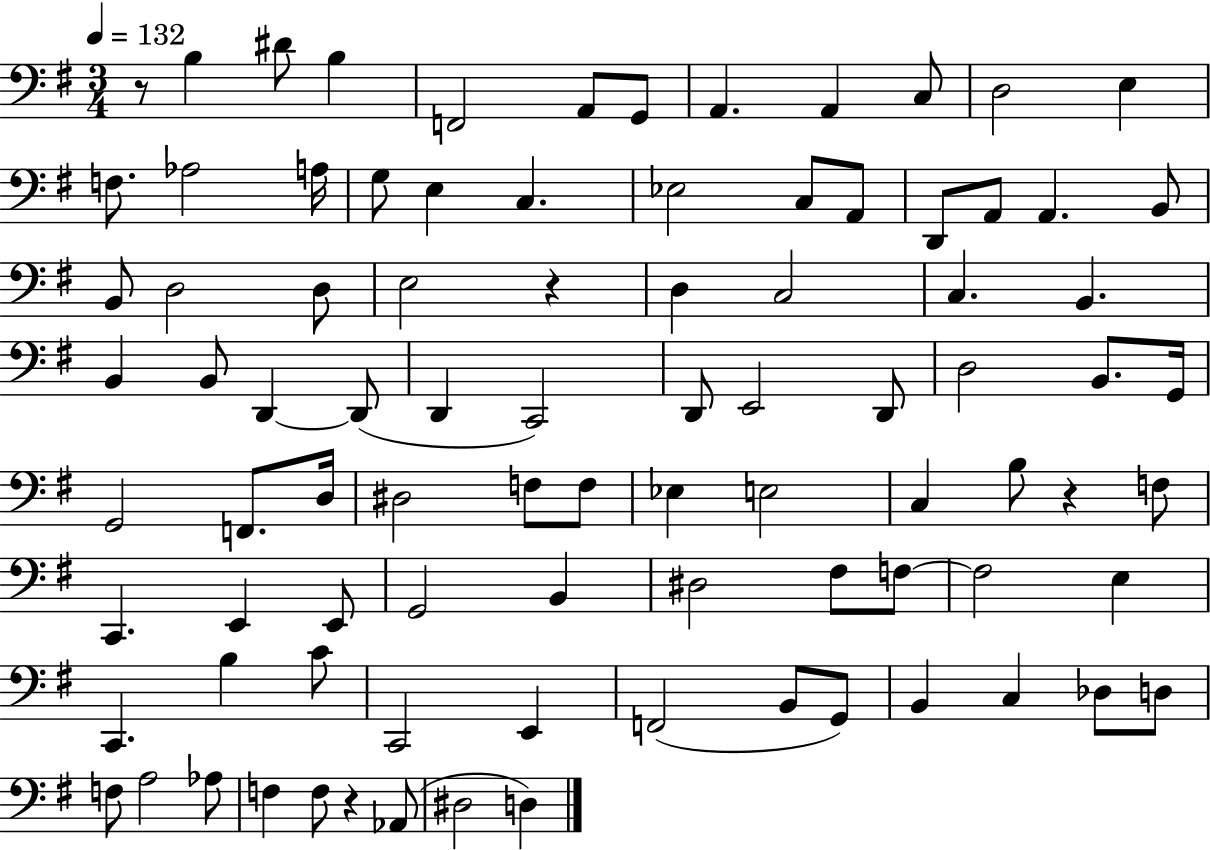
R/e B3/q D#4/e B3/q F2/h A2/e G2/e A2/q. A2/q C3/e D3/h E3/q F3/e. Ab3/h A3/s G3/e E3/q C3/q. Eb3/h C3/e A2/e D2/e A2/e A2/q. B2/e B2/e D3/h D3/e E3/h R/q D3/q C3/h C3/q. B2/q. B2/q B2/e D2/q D2/e D2/q C2/h D2/e E2/h D2/e D3/h B2/e. G2/s G2/h F2/e. D3/s D#3/h F3/e F3/e Eb3/q E3/h C3/q B3/e R/q F3/e C2/q. E2/q E2/e G2/h B2/q D#3/h F#3/e F3/e F3/h E3/q C2/q. B3/q C4/e C2/h E2/q F2/h B2/e G2/e B2/q C3/q Db3/e D3/e F3/e A3/h Ab3/e F3/q F3/e R/q Ab2/e D#3/h D3/q